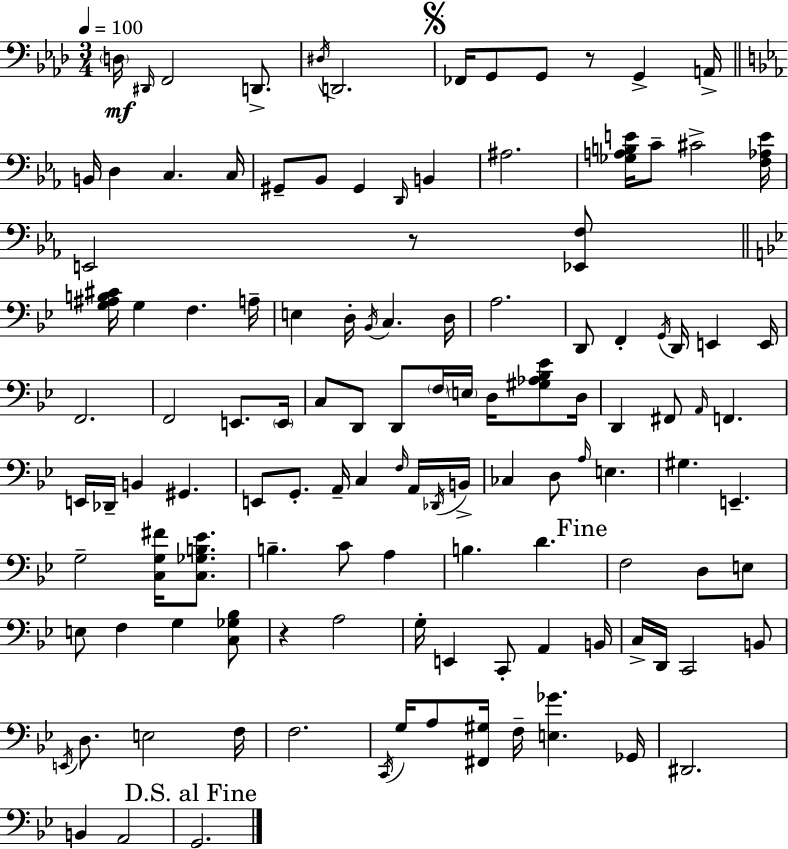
{
  \clef bass
  \numericTimeSignature
  \time 3/4
  \key aes \major
  \tempo 4 = 100
  \parenthesize d16\mf \grace { dis,16 } f,2 d,8.-> | \acciaccatura { dis16 } d,2. | \mark \markup { \musicglyph "scripts.segno" } fes,16 g,8 g,8 r8 g,4-> a,16-> | \bar "||" \break \key c \minor b,16 d4 c4. c16 | gis,8-- bes,8 gis,4 \grace { d,16 } b,4 | ais2. | <ges a b e'>16 c'8-- cis'2-> <f aes e'>16 | \break e,2 r8 <ees, f>8 | \bar "||" \break \key bes \major <g ais b cis'>16 g4 f4. a16-- | e4 d16-. \acciaccatura { bes,16 } c4. d16 | a2. | d,8 f,4-. \acciaccatura { g,16 } d,16 e,4 e,16 | \break f,2. | f,2 e,8. \parenthesize e,16 | c8 d,8 d,8 \parenthesize f16 \parenthesize e16 d16 <gis aes bes ees'>8 d16 | d,4 fis,8 \grace { a,16 } f,4. | \break e,16 des,16-- b,4 gis,4. | e,8 g,8.-. a,16-- c4 \grace { f16 } a,16 \acciaccatura { des,16 } b,16-> | ces4 d8 \grace { a16 } e4. | gis4. e,4.-- | \break g2-- <c g fis'>16 <c ges b ees'>8. | b4.-- c'8 a4 | b4. d'4. | \once \override Score.RehearsalMark.break-visibility = #begin-of-line-invisible \once \override Score.RehearsalMark.self-alignment-X = #RIGHT \mark "Fine" f2 d8 e8 | \break e8 f4 g4 <c ges bes>8 | r4 a2 | g16-. e,4 c,8-. a,4 b,16 | c16-> d,16 c,2 b,8 | \break \acciaccatura { e,16 } d8. e2 f16 | f2. | \acciaccatura { c,16 } g16 a8 <fis, gis>16 f16-- <e ges'>4. ges,16 | dis,2. | \break b,4 a,2 | g,2. | \once \override Score.RehearsalMark.break-visibility = #begin-of-line-invisible \once \override Score.RehearsalMark.self-alignment-X = #RIGHT \mark "D.S. al Fine" \bar "|."
}